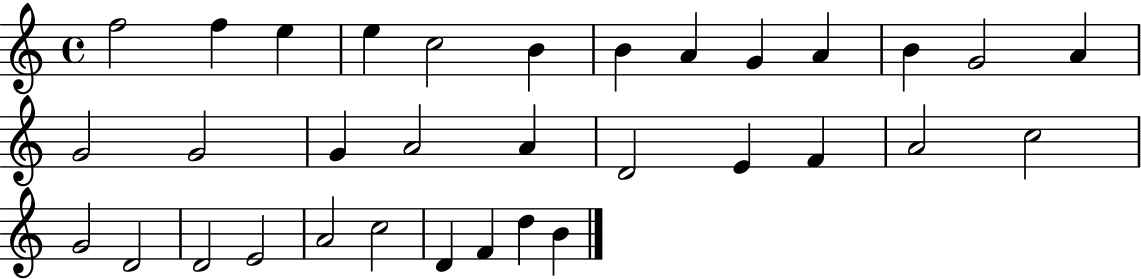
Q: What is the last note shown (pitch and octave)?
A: B4